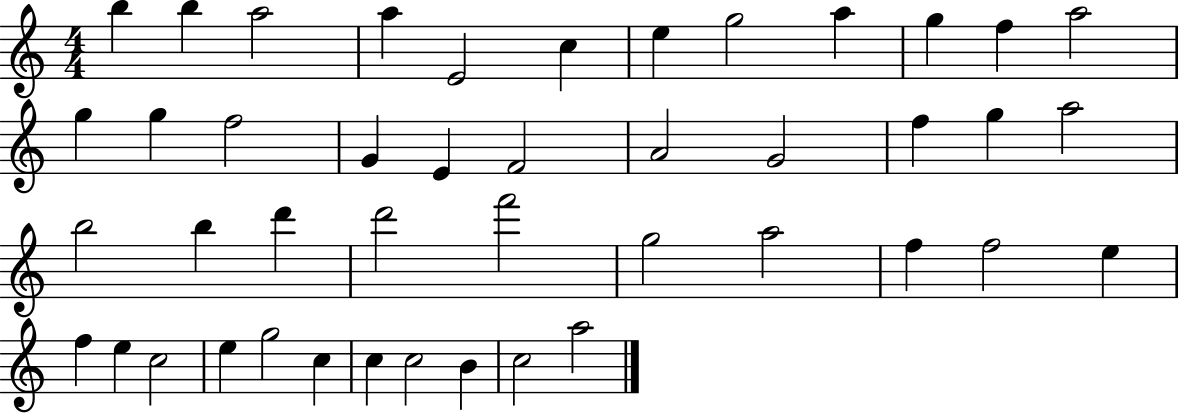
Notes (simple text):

B5/q B5/q A5/h A5/q E4/h C5/q E5/q G5/h A5/q G5/q F5/q A5/h G5/q G5/q F5/h G4/q E4/q F4/h A4/h G4/h F5/q G5/q A5/h B5/h B5/q D6/q D6/h F6/h G5/h A5/h F5/q F5/h E5/q F5/q E5/q C5/h E5/q G5/h C5/q C5/q C5/h B4/q C5/h A5/h